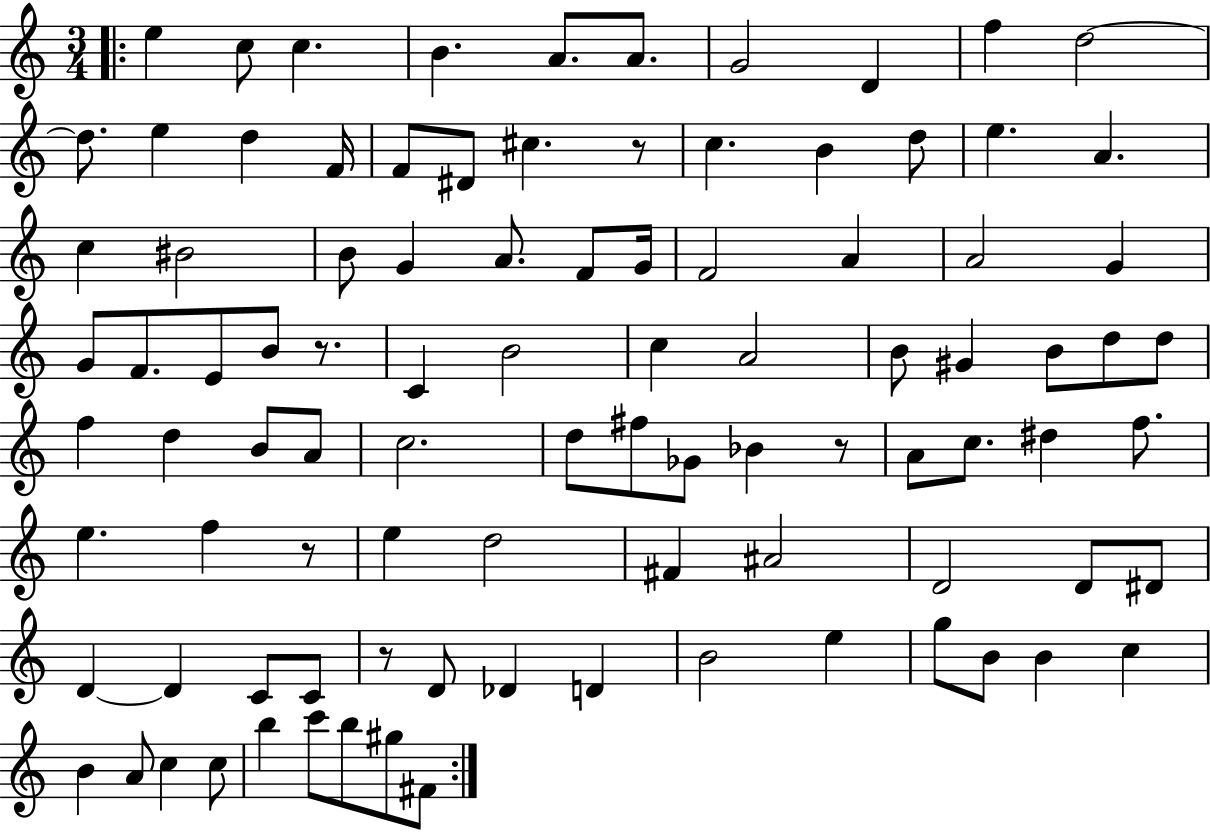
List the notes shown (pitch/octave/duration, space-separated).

E5/q C5/e C5/q. B4/q. A4/e. A4/e. G4/h D4/q F5/q D5/h D5/e. E5/q D5/q F4/s F4/e D#4/e C#5/q. R/e C5/q. B4/q D5/e E5/q. A4/q. C5/q B#4/h B4/e G4/q A4/e. F4/e G4/s F4/h A4/q A4/h G4/q G4/e F4/e. E4/e B4/e R/e. C4/q B4/h C5/q A4/h B4/e G#4/q B4/e D5/e D5/e F5/q D5/q B4/e A4/e C5/h. D5/e F#5/e Gb4/e Bb4/q R/e A4/e C5/e. D#5/q F5/e. E5/q. F5/q R/e E5/q D5/h F#4/q A#4/h D4/h D4/e D#4/e D4/q D4/q C4/e C4/e R/e D4/e Db4/q D4/q B4/h E5/q G5/e B4/e B4/q C5/q B4/q A4/e C5/q C5/e B5/q C6/e B5/e G#5/e F#4/e